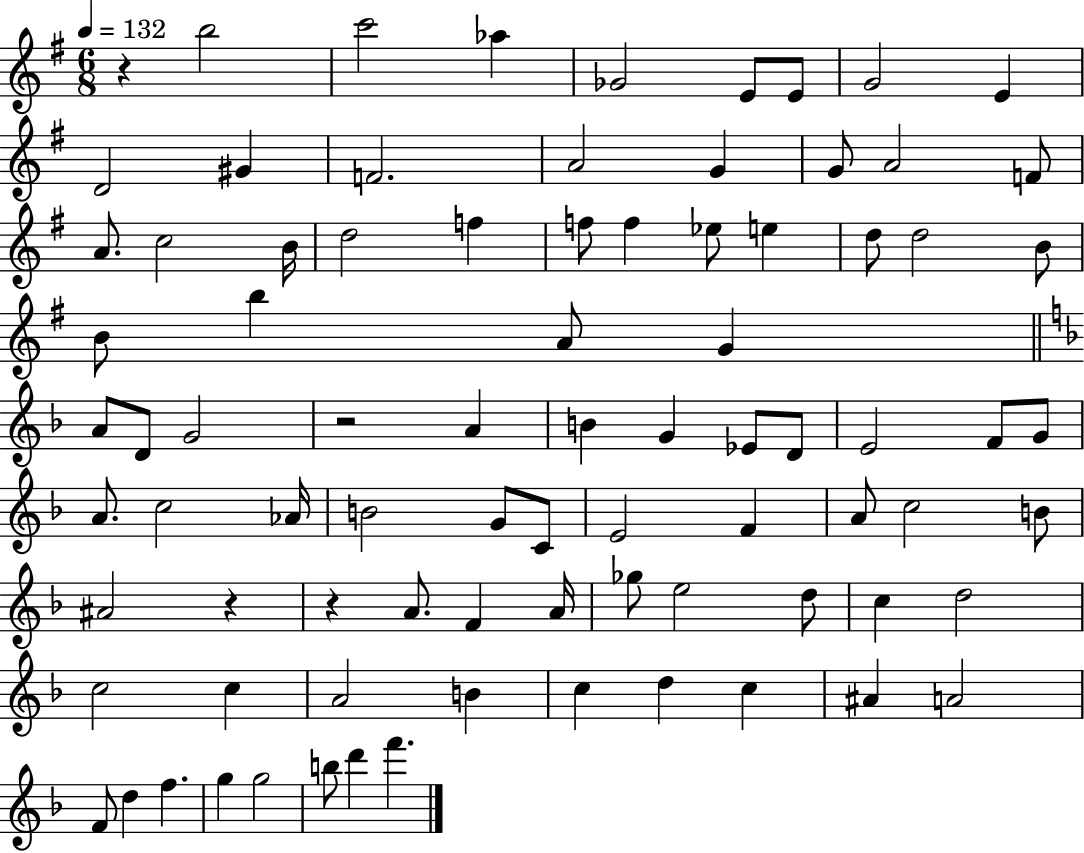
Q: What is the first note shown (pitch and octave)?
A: B5